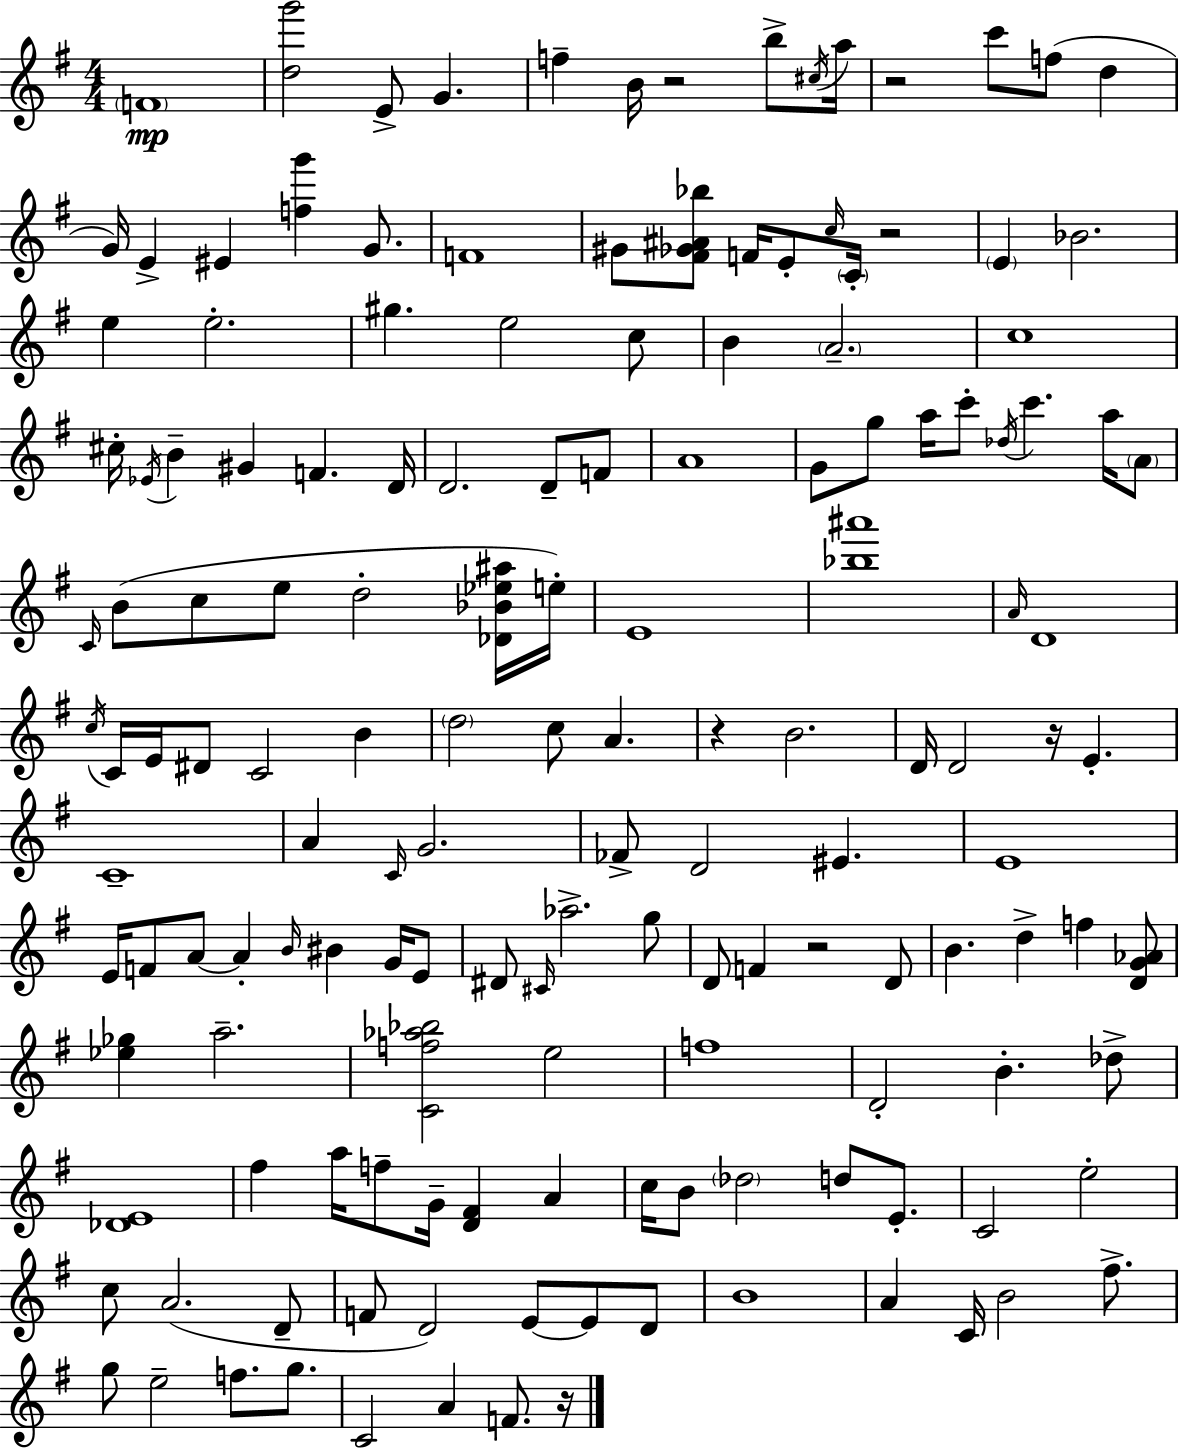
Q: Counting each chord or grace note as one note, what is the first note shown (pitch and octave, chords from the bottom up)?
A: F4